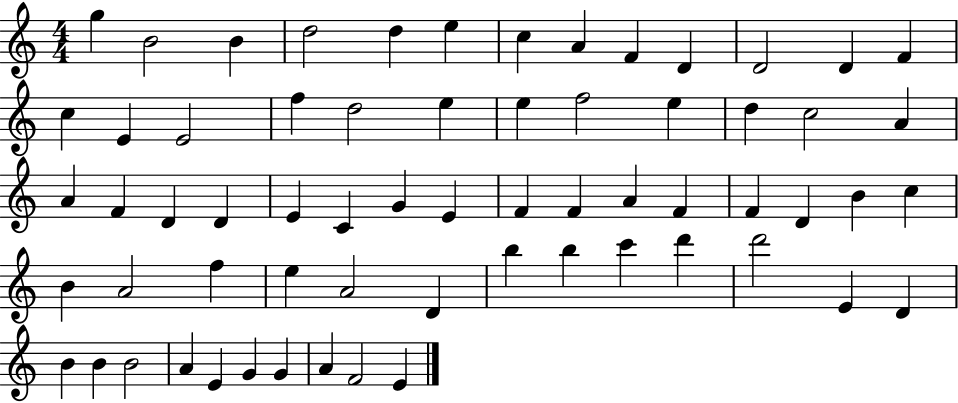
X:1
T:
M:4/4
L:1/8
K:C
g2 B4 B2 | d4 d2 e2 | c2 A2 F2 D2 | D4 D2 F2 |
c2 E2 E4 | f2 d4 e2 | e2 f4 e2 | d2 c4 A2 |
A2 F2 D2 D2 | E2 C2 G2 E2 | F2 F2 A2 F2 | F2 D2 B2 c2 |
B2 A4 f2 | e2 A4 D2 | b2 b2 c'2 d'2 | d'4 E2 D2 |
B2 B2 B4 | A2 E2 G2 G2 | A2 F4 E2 |]